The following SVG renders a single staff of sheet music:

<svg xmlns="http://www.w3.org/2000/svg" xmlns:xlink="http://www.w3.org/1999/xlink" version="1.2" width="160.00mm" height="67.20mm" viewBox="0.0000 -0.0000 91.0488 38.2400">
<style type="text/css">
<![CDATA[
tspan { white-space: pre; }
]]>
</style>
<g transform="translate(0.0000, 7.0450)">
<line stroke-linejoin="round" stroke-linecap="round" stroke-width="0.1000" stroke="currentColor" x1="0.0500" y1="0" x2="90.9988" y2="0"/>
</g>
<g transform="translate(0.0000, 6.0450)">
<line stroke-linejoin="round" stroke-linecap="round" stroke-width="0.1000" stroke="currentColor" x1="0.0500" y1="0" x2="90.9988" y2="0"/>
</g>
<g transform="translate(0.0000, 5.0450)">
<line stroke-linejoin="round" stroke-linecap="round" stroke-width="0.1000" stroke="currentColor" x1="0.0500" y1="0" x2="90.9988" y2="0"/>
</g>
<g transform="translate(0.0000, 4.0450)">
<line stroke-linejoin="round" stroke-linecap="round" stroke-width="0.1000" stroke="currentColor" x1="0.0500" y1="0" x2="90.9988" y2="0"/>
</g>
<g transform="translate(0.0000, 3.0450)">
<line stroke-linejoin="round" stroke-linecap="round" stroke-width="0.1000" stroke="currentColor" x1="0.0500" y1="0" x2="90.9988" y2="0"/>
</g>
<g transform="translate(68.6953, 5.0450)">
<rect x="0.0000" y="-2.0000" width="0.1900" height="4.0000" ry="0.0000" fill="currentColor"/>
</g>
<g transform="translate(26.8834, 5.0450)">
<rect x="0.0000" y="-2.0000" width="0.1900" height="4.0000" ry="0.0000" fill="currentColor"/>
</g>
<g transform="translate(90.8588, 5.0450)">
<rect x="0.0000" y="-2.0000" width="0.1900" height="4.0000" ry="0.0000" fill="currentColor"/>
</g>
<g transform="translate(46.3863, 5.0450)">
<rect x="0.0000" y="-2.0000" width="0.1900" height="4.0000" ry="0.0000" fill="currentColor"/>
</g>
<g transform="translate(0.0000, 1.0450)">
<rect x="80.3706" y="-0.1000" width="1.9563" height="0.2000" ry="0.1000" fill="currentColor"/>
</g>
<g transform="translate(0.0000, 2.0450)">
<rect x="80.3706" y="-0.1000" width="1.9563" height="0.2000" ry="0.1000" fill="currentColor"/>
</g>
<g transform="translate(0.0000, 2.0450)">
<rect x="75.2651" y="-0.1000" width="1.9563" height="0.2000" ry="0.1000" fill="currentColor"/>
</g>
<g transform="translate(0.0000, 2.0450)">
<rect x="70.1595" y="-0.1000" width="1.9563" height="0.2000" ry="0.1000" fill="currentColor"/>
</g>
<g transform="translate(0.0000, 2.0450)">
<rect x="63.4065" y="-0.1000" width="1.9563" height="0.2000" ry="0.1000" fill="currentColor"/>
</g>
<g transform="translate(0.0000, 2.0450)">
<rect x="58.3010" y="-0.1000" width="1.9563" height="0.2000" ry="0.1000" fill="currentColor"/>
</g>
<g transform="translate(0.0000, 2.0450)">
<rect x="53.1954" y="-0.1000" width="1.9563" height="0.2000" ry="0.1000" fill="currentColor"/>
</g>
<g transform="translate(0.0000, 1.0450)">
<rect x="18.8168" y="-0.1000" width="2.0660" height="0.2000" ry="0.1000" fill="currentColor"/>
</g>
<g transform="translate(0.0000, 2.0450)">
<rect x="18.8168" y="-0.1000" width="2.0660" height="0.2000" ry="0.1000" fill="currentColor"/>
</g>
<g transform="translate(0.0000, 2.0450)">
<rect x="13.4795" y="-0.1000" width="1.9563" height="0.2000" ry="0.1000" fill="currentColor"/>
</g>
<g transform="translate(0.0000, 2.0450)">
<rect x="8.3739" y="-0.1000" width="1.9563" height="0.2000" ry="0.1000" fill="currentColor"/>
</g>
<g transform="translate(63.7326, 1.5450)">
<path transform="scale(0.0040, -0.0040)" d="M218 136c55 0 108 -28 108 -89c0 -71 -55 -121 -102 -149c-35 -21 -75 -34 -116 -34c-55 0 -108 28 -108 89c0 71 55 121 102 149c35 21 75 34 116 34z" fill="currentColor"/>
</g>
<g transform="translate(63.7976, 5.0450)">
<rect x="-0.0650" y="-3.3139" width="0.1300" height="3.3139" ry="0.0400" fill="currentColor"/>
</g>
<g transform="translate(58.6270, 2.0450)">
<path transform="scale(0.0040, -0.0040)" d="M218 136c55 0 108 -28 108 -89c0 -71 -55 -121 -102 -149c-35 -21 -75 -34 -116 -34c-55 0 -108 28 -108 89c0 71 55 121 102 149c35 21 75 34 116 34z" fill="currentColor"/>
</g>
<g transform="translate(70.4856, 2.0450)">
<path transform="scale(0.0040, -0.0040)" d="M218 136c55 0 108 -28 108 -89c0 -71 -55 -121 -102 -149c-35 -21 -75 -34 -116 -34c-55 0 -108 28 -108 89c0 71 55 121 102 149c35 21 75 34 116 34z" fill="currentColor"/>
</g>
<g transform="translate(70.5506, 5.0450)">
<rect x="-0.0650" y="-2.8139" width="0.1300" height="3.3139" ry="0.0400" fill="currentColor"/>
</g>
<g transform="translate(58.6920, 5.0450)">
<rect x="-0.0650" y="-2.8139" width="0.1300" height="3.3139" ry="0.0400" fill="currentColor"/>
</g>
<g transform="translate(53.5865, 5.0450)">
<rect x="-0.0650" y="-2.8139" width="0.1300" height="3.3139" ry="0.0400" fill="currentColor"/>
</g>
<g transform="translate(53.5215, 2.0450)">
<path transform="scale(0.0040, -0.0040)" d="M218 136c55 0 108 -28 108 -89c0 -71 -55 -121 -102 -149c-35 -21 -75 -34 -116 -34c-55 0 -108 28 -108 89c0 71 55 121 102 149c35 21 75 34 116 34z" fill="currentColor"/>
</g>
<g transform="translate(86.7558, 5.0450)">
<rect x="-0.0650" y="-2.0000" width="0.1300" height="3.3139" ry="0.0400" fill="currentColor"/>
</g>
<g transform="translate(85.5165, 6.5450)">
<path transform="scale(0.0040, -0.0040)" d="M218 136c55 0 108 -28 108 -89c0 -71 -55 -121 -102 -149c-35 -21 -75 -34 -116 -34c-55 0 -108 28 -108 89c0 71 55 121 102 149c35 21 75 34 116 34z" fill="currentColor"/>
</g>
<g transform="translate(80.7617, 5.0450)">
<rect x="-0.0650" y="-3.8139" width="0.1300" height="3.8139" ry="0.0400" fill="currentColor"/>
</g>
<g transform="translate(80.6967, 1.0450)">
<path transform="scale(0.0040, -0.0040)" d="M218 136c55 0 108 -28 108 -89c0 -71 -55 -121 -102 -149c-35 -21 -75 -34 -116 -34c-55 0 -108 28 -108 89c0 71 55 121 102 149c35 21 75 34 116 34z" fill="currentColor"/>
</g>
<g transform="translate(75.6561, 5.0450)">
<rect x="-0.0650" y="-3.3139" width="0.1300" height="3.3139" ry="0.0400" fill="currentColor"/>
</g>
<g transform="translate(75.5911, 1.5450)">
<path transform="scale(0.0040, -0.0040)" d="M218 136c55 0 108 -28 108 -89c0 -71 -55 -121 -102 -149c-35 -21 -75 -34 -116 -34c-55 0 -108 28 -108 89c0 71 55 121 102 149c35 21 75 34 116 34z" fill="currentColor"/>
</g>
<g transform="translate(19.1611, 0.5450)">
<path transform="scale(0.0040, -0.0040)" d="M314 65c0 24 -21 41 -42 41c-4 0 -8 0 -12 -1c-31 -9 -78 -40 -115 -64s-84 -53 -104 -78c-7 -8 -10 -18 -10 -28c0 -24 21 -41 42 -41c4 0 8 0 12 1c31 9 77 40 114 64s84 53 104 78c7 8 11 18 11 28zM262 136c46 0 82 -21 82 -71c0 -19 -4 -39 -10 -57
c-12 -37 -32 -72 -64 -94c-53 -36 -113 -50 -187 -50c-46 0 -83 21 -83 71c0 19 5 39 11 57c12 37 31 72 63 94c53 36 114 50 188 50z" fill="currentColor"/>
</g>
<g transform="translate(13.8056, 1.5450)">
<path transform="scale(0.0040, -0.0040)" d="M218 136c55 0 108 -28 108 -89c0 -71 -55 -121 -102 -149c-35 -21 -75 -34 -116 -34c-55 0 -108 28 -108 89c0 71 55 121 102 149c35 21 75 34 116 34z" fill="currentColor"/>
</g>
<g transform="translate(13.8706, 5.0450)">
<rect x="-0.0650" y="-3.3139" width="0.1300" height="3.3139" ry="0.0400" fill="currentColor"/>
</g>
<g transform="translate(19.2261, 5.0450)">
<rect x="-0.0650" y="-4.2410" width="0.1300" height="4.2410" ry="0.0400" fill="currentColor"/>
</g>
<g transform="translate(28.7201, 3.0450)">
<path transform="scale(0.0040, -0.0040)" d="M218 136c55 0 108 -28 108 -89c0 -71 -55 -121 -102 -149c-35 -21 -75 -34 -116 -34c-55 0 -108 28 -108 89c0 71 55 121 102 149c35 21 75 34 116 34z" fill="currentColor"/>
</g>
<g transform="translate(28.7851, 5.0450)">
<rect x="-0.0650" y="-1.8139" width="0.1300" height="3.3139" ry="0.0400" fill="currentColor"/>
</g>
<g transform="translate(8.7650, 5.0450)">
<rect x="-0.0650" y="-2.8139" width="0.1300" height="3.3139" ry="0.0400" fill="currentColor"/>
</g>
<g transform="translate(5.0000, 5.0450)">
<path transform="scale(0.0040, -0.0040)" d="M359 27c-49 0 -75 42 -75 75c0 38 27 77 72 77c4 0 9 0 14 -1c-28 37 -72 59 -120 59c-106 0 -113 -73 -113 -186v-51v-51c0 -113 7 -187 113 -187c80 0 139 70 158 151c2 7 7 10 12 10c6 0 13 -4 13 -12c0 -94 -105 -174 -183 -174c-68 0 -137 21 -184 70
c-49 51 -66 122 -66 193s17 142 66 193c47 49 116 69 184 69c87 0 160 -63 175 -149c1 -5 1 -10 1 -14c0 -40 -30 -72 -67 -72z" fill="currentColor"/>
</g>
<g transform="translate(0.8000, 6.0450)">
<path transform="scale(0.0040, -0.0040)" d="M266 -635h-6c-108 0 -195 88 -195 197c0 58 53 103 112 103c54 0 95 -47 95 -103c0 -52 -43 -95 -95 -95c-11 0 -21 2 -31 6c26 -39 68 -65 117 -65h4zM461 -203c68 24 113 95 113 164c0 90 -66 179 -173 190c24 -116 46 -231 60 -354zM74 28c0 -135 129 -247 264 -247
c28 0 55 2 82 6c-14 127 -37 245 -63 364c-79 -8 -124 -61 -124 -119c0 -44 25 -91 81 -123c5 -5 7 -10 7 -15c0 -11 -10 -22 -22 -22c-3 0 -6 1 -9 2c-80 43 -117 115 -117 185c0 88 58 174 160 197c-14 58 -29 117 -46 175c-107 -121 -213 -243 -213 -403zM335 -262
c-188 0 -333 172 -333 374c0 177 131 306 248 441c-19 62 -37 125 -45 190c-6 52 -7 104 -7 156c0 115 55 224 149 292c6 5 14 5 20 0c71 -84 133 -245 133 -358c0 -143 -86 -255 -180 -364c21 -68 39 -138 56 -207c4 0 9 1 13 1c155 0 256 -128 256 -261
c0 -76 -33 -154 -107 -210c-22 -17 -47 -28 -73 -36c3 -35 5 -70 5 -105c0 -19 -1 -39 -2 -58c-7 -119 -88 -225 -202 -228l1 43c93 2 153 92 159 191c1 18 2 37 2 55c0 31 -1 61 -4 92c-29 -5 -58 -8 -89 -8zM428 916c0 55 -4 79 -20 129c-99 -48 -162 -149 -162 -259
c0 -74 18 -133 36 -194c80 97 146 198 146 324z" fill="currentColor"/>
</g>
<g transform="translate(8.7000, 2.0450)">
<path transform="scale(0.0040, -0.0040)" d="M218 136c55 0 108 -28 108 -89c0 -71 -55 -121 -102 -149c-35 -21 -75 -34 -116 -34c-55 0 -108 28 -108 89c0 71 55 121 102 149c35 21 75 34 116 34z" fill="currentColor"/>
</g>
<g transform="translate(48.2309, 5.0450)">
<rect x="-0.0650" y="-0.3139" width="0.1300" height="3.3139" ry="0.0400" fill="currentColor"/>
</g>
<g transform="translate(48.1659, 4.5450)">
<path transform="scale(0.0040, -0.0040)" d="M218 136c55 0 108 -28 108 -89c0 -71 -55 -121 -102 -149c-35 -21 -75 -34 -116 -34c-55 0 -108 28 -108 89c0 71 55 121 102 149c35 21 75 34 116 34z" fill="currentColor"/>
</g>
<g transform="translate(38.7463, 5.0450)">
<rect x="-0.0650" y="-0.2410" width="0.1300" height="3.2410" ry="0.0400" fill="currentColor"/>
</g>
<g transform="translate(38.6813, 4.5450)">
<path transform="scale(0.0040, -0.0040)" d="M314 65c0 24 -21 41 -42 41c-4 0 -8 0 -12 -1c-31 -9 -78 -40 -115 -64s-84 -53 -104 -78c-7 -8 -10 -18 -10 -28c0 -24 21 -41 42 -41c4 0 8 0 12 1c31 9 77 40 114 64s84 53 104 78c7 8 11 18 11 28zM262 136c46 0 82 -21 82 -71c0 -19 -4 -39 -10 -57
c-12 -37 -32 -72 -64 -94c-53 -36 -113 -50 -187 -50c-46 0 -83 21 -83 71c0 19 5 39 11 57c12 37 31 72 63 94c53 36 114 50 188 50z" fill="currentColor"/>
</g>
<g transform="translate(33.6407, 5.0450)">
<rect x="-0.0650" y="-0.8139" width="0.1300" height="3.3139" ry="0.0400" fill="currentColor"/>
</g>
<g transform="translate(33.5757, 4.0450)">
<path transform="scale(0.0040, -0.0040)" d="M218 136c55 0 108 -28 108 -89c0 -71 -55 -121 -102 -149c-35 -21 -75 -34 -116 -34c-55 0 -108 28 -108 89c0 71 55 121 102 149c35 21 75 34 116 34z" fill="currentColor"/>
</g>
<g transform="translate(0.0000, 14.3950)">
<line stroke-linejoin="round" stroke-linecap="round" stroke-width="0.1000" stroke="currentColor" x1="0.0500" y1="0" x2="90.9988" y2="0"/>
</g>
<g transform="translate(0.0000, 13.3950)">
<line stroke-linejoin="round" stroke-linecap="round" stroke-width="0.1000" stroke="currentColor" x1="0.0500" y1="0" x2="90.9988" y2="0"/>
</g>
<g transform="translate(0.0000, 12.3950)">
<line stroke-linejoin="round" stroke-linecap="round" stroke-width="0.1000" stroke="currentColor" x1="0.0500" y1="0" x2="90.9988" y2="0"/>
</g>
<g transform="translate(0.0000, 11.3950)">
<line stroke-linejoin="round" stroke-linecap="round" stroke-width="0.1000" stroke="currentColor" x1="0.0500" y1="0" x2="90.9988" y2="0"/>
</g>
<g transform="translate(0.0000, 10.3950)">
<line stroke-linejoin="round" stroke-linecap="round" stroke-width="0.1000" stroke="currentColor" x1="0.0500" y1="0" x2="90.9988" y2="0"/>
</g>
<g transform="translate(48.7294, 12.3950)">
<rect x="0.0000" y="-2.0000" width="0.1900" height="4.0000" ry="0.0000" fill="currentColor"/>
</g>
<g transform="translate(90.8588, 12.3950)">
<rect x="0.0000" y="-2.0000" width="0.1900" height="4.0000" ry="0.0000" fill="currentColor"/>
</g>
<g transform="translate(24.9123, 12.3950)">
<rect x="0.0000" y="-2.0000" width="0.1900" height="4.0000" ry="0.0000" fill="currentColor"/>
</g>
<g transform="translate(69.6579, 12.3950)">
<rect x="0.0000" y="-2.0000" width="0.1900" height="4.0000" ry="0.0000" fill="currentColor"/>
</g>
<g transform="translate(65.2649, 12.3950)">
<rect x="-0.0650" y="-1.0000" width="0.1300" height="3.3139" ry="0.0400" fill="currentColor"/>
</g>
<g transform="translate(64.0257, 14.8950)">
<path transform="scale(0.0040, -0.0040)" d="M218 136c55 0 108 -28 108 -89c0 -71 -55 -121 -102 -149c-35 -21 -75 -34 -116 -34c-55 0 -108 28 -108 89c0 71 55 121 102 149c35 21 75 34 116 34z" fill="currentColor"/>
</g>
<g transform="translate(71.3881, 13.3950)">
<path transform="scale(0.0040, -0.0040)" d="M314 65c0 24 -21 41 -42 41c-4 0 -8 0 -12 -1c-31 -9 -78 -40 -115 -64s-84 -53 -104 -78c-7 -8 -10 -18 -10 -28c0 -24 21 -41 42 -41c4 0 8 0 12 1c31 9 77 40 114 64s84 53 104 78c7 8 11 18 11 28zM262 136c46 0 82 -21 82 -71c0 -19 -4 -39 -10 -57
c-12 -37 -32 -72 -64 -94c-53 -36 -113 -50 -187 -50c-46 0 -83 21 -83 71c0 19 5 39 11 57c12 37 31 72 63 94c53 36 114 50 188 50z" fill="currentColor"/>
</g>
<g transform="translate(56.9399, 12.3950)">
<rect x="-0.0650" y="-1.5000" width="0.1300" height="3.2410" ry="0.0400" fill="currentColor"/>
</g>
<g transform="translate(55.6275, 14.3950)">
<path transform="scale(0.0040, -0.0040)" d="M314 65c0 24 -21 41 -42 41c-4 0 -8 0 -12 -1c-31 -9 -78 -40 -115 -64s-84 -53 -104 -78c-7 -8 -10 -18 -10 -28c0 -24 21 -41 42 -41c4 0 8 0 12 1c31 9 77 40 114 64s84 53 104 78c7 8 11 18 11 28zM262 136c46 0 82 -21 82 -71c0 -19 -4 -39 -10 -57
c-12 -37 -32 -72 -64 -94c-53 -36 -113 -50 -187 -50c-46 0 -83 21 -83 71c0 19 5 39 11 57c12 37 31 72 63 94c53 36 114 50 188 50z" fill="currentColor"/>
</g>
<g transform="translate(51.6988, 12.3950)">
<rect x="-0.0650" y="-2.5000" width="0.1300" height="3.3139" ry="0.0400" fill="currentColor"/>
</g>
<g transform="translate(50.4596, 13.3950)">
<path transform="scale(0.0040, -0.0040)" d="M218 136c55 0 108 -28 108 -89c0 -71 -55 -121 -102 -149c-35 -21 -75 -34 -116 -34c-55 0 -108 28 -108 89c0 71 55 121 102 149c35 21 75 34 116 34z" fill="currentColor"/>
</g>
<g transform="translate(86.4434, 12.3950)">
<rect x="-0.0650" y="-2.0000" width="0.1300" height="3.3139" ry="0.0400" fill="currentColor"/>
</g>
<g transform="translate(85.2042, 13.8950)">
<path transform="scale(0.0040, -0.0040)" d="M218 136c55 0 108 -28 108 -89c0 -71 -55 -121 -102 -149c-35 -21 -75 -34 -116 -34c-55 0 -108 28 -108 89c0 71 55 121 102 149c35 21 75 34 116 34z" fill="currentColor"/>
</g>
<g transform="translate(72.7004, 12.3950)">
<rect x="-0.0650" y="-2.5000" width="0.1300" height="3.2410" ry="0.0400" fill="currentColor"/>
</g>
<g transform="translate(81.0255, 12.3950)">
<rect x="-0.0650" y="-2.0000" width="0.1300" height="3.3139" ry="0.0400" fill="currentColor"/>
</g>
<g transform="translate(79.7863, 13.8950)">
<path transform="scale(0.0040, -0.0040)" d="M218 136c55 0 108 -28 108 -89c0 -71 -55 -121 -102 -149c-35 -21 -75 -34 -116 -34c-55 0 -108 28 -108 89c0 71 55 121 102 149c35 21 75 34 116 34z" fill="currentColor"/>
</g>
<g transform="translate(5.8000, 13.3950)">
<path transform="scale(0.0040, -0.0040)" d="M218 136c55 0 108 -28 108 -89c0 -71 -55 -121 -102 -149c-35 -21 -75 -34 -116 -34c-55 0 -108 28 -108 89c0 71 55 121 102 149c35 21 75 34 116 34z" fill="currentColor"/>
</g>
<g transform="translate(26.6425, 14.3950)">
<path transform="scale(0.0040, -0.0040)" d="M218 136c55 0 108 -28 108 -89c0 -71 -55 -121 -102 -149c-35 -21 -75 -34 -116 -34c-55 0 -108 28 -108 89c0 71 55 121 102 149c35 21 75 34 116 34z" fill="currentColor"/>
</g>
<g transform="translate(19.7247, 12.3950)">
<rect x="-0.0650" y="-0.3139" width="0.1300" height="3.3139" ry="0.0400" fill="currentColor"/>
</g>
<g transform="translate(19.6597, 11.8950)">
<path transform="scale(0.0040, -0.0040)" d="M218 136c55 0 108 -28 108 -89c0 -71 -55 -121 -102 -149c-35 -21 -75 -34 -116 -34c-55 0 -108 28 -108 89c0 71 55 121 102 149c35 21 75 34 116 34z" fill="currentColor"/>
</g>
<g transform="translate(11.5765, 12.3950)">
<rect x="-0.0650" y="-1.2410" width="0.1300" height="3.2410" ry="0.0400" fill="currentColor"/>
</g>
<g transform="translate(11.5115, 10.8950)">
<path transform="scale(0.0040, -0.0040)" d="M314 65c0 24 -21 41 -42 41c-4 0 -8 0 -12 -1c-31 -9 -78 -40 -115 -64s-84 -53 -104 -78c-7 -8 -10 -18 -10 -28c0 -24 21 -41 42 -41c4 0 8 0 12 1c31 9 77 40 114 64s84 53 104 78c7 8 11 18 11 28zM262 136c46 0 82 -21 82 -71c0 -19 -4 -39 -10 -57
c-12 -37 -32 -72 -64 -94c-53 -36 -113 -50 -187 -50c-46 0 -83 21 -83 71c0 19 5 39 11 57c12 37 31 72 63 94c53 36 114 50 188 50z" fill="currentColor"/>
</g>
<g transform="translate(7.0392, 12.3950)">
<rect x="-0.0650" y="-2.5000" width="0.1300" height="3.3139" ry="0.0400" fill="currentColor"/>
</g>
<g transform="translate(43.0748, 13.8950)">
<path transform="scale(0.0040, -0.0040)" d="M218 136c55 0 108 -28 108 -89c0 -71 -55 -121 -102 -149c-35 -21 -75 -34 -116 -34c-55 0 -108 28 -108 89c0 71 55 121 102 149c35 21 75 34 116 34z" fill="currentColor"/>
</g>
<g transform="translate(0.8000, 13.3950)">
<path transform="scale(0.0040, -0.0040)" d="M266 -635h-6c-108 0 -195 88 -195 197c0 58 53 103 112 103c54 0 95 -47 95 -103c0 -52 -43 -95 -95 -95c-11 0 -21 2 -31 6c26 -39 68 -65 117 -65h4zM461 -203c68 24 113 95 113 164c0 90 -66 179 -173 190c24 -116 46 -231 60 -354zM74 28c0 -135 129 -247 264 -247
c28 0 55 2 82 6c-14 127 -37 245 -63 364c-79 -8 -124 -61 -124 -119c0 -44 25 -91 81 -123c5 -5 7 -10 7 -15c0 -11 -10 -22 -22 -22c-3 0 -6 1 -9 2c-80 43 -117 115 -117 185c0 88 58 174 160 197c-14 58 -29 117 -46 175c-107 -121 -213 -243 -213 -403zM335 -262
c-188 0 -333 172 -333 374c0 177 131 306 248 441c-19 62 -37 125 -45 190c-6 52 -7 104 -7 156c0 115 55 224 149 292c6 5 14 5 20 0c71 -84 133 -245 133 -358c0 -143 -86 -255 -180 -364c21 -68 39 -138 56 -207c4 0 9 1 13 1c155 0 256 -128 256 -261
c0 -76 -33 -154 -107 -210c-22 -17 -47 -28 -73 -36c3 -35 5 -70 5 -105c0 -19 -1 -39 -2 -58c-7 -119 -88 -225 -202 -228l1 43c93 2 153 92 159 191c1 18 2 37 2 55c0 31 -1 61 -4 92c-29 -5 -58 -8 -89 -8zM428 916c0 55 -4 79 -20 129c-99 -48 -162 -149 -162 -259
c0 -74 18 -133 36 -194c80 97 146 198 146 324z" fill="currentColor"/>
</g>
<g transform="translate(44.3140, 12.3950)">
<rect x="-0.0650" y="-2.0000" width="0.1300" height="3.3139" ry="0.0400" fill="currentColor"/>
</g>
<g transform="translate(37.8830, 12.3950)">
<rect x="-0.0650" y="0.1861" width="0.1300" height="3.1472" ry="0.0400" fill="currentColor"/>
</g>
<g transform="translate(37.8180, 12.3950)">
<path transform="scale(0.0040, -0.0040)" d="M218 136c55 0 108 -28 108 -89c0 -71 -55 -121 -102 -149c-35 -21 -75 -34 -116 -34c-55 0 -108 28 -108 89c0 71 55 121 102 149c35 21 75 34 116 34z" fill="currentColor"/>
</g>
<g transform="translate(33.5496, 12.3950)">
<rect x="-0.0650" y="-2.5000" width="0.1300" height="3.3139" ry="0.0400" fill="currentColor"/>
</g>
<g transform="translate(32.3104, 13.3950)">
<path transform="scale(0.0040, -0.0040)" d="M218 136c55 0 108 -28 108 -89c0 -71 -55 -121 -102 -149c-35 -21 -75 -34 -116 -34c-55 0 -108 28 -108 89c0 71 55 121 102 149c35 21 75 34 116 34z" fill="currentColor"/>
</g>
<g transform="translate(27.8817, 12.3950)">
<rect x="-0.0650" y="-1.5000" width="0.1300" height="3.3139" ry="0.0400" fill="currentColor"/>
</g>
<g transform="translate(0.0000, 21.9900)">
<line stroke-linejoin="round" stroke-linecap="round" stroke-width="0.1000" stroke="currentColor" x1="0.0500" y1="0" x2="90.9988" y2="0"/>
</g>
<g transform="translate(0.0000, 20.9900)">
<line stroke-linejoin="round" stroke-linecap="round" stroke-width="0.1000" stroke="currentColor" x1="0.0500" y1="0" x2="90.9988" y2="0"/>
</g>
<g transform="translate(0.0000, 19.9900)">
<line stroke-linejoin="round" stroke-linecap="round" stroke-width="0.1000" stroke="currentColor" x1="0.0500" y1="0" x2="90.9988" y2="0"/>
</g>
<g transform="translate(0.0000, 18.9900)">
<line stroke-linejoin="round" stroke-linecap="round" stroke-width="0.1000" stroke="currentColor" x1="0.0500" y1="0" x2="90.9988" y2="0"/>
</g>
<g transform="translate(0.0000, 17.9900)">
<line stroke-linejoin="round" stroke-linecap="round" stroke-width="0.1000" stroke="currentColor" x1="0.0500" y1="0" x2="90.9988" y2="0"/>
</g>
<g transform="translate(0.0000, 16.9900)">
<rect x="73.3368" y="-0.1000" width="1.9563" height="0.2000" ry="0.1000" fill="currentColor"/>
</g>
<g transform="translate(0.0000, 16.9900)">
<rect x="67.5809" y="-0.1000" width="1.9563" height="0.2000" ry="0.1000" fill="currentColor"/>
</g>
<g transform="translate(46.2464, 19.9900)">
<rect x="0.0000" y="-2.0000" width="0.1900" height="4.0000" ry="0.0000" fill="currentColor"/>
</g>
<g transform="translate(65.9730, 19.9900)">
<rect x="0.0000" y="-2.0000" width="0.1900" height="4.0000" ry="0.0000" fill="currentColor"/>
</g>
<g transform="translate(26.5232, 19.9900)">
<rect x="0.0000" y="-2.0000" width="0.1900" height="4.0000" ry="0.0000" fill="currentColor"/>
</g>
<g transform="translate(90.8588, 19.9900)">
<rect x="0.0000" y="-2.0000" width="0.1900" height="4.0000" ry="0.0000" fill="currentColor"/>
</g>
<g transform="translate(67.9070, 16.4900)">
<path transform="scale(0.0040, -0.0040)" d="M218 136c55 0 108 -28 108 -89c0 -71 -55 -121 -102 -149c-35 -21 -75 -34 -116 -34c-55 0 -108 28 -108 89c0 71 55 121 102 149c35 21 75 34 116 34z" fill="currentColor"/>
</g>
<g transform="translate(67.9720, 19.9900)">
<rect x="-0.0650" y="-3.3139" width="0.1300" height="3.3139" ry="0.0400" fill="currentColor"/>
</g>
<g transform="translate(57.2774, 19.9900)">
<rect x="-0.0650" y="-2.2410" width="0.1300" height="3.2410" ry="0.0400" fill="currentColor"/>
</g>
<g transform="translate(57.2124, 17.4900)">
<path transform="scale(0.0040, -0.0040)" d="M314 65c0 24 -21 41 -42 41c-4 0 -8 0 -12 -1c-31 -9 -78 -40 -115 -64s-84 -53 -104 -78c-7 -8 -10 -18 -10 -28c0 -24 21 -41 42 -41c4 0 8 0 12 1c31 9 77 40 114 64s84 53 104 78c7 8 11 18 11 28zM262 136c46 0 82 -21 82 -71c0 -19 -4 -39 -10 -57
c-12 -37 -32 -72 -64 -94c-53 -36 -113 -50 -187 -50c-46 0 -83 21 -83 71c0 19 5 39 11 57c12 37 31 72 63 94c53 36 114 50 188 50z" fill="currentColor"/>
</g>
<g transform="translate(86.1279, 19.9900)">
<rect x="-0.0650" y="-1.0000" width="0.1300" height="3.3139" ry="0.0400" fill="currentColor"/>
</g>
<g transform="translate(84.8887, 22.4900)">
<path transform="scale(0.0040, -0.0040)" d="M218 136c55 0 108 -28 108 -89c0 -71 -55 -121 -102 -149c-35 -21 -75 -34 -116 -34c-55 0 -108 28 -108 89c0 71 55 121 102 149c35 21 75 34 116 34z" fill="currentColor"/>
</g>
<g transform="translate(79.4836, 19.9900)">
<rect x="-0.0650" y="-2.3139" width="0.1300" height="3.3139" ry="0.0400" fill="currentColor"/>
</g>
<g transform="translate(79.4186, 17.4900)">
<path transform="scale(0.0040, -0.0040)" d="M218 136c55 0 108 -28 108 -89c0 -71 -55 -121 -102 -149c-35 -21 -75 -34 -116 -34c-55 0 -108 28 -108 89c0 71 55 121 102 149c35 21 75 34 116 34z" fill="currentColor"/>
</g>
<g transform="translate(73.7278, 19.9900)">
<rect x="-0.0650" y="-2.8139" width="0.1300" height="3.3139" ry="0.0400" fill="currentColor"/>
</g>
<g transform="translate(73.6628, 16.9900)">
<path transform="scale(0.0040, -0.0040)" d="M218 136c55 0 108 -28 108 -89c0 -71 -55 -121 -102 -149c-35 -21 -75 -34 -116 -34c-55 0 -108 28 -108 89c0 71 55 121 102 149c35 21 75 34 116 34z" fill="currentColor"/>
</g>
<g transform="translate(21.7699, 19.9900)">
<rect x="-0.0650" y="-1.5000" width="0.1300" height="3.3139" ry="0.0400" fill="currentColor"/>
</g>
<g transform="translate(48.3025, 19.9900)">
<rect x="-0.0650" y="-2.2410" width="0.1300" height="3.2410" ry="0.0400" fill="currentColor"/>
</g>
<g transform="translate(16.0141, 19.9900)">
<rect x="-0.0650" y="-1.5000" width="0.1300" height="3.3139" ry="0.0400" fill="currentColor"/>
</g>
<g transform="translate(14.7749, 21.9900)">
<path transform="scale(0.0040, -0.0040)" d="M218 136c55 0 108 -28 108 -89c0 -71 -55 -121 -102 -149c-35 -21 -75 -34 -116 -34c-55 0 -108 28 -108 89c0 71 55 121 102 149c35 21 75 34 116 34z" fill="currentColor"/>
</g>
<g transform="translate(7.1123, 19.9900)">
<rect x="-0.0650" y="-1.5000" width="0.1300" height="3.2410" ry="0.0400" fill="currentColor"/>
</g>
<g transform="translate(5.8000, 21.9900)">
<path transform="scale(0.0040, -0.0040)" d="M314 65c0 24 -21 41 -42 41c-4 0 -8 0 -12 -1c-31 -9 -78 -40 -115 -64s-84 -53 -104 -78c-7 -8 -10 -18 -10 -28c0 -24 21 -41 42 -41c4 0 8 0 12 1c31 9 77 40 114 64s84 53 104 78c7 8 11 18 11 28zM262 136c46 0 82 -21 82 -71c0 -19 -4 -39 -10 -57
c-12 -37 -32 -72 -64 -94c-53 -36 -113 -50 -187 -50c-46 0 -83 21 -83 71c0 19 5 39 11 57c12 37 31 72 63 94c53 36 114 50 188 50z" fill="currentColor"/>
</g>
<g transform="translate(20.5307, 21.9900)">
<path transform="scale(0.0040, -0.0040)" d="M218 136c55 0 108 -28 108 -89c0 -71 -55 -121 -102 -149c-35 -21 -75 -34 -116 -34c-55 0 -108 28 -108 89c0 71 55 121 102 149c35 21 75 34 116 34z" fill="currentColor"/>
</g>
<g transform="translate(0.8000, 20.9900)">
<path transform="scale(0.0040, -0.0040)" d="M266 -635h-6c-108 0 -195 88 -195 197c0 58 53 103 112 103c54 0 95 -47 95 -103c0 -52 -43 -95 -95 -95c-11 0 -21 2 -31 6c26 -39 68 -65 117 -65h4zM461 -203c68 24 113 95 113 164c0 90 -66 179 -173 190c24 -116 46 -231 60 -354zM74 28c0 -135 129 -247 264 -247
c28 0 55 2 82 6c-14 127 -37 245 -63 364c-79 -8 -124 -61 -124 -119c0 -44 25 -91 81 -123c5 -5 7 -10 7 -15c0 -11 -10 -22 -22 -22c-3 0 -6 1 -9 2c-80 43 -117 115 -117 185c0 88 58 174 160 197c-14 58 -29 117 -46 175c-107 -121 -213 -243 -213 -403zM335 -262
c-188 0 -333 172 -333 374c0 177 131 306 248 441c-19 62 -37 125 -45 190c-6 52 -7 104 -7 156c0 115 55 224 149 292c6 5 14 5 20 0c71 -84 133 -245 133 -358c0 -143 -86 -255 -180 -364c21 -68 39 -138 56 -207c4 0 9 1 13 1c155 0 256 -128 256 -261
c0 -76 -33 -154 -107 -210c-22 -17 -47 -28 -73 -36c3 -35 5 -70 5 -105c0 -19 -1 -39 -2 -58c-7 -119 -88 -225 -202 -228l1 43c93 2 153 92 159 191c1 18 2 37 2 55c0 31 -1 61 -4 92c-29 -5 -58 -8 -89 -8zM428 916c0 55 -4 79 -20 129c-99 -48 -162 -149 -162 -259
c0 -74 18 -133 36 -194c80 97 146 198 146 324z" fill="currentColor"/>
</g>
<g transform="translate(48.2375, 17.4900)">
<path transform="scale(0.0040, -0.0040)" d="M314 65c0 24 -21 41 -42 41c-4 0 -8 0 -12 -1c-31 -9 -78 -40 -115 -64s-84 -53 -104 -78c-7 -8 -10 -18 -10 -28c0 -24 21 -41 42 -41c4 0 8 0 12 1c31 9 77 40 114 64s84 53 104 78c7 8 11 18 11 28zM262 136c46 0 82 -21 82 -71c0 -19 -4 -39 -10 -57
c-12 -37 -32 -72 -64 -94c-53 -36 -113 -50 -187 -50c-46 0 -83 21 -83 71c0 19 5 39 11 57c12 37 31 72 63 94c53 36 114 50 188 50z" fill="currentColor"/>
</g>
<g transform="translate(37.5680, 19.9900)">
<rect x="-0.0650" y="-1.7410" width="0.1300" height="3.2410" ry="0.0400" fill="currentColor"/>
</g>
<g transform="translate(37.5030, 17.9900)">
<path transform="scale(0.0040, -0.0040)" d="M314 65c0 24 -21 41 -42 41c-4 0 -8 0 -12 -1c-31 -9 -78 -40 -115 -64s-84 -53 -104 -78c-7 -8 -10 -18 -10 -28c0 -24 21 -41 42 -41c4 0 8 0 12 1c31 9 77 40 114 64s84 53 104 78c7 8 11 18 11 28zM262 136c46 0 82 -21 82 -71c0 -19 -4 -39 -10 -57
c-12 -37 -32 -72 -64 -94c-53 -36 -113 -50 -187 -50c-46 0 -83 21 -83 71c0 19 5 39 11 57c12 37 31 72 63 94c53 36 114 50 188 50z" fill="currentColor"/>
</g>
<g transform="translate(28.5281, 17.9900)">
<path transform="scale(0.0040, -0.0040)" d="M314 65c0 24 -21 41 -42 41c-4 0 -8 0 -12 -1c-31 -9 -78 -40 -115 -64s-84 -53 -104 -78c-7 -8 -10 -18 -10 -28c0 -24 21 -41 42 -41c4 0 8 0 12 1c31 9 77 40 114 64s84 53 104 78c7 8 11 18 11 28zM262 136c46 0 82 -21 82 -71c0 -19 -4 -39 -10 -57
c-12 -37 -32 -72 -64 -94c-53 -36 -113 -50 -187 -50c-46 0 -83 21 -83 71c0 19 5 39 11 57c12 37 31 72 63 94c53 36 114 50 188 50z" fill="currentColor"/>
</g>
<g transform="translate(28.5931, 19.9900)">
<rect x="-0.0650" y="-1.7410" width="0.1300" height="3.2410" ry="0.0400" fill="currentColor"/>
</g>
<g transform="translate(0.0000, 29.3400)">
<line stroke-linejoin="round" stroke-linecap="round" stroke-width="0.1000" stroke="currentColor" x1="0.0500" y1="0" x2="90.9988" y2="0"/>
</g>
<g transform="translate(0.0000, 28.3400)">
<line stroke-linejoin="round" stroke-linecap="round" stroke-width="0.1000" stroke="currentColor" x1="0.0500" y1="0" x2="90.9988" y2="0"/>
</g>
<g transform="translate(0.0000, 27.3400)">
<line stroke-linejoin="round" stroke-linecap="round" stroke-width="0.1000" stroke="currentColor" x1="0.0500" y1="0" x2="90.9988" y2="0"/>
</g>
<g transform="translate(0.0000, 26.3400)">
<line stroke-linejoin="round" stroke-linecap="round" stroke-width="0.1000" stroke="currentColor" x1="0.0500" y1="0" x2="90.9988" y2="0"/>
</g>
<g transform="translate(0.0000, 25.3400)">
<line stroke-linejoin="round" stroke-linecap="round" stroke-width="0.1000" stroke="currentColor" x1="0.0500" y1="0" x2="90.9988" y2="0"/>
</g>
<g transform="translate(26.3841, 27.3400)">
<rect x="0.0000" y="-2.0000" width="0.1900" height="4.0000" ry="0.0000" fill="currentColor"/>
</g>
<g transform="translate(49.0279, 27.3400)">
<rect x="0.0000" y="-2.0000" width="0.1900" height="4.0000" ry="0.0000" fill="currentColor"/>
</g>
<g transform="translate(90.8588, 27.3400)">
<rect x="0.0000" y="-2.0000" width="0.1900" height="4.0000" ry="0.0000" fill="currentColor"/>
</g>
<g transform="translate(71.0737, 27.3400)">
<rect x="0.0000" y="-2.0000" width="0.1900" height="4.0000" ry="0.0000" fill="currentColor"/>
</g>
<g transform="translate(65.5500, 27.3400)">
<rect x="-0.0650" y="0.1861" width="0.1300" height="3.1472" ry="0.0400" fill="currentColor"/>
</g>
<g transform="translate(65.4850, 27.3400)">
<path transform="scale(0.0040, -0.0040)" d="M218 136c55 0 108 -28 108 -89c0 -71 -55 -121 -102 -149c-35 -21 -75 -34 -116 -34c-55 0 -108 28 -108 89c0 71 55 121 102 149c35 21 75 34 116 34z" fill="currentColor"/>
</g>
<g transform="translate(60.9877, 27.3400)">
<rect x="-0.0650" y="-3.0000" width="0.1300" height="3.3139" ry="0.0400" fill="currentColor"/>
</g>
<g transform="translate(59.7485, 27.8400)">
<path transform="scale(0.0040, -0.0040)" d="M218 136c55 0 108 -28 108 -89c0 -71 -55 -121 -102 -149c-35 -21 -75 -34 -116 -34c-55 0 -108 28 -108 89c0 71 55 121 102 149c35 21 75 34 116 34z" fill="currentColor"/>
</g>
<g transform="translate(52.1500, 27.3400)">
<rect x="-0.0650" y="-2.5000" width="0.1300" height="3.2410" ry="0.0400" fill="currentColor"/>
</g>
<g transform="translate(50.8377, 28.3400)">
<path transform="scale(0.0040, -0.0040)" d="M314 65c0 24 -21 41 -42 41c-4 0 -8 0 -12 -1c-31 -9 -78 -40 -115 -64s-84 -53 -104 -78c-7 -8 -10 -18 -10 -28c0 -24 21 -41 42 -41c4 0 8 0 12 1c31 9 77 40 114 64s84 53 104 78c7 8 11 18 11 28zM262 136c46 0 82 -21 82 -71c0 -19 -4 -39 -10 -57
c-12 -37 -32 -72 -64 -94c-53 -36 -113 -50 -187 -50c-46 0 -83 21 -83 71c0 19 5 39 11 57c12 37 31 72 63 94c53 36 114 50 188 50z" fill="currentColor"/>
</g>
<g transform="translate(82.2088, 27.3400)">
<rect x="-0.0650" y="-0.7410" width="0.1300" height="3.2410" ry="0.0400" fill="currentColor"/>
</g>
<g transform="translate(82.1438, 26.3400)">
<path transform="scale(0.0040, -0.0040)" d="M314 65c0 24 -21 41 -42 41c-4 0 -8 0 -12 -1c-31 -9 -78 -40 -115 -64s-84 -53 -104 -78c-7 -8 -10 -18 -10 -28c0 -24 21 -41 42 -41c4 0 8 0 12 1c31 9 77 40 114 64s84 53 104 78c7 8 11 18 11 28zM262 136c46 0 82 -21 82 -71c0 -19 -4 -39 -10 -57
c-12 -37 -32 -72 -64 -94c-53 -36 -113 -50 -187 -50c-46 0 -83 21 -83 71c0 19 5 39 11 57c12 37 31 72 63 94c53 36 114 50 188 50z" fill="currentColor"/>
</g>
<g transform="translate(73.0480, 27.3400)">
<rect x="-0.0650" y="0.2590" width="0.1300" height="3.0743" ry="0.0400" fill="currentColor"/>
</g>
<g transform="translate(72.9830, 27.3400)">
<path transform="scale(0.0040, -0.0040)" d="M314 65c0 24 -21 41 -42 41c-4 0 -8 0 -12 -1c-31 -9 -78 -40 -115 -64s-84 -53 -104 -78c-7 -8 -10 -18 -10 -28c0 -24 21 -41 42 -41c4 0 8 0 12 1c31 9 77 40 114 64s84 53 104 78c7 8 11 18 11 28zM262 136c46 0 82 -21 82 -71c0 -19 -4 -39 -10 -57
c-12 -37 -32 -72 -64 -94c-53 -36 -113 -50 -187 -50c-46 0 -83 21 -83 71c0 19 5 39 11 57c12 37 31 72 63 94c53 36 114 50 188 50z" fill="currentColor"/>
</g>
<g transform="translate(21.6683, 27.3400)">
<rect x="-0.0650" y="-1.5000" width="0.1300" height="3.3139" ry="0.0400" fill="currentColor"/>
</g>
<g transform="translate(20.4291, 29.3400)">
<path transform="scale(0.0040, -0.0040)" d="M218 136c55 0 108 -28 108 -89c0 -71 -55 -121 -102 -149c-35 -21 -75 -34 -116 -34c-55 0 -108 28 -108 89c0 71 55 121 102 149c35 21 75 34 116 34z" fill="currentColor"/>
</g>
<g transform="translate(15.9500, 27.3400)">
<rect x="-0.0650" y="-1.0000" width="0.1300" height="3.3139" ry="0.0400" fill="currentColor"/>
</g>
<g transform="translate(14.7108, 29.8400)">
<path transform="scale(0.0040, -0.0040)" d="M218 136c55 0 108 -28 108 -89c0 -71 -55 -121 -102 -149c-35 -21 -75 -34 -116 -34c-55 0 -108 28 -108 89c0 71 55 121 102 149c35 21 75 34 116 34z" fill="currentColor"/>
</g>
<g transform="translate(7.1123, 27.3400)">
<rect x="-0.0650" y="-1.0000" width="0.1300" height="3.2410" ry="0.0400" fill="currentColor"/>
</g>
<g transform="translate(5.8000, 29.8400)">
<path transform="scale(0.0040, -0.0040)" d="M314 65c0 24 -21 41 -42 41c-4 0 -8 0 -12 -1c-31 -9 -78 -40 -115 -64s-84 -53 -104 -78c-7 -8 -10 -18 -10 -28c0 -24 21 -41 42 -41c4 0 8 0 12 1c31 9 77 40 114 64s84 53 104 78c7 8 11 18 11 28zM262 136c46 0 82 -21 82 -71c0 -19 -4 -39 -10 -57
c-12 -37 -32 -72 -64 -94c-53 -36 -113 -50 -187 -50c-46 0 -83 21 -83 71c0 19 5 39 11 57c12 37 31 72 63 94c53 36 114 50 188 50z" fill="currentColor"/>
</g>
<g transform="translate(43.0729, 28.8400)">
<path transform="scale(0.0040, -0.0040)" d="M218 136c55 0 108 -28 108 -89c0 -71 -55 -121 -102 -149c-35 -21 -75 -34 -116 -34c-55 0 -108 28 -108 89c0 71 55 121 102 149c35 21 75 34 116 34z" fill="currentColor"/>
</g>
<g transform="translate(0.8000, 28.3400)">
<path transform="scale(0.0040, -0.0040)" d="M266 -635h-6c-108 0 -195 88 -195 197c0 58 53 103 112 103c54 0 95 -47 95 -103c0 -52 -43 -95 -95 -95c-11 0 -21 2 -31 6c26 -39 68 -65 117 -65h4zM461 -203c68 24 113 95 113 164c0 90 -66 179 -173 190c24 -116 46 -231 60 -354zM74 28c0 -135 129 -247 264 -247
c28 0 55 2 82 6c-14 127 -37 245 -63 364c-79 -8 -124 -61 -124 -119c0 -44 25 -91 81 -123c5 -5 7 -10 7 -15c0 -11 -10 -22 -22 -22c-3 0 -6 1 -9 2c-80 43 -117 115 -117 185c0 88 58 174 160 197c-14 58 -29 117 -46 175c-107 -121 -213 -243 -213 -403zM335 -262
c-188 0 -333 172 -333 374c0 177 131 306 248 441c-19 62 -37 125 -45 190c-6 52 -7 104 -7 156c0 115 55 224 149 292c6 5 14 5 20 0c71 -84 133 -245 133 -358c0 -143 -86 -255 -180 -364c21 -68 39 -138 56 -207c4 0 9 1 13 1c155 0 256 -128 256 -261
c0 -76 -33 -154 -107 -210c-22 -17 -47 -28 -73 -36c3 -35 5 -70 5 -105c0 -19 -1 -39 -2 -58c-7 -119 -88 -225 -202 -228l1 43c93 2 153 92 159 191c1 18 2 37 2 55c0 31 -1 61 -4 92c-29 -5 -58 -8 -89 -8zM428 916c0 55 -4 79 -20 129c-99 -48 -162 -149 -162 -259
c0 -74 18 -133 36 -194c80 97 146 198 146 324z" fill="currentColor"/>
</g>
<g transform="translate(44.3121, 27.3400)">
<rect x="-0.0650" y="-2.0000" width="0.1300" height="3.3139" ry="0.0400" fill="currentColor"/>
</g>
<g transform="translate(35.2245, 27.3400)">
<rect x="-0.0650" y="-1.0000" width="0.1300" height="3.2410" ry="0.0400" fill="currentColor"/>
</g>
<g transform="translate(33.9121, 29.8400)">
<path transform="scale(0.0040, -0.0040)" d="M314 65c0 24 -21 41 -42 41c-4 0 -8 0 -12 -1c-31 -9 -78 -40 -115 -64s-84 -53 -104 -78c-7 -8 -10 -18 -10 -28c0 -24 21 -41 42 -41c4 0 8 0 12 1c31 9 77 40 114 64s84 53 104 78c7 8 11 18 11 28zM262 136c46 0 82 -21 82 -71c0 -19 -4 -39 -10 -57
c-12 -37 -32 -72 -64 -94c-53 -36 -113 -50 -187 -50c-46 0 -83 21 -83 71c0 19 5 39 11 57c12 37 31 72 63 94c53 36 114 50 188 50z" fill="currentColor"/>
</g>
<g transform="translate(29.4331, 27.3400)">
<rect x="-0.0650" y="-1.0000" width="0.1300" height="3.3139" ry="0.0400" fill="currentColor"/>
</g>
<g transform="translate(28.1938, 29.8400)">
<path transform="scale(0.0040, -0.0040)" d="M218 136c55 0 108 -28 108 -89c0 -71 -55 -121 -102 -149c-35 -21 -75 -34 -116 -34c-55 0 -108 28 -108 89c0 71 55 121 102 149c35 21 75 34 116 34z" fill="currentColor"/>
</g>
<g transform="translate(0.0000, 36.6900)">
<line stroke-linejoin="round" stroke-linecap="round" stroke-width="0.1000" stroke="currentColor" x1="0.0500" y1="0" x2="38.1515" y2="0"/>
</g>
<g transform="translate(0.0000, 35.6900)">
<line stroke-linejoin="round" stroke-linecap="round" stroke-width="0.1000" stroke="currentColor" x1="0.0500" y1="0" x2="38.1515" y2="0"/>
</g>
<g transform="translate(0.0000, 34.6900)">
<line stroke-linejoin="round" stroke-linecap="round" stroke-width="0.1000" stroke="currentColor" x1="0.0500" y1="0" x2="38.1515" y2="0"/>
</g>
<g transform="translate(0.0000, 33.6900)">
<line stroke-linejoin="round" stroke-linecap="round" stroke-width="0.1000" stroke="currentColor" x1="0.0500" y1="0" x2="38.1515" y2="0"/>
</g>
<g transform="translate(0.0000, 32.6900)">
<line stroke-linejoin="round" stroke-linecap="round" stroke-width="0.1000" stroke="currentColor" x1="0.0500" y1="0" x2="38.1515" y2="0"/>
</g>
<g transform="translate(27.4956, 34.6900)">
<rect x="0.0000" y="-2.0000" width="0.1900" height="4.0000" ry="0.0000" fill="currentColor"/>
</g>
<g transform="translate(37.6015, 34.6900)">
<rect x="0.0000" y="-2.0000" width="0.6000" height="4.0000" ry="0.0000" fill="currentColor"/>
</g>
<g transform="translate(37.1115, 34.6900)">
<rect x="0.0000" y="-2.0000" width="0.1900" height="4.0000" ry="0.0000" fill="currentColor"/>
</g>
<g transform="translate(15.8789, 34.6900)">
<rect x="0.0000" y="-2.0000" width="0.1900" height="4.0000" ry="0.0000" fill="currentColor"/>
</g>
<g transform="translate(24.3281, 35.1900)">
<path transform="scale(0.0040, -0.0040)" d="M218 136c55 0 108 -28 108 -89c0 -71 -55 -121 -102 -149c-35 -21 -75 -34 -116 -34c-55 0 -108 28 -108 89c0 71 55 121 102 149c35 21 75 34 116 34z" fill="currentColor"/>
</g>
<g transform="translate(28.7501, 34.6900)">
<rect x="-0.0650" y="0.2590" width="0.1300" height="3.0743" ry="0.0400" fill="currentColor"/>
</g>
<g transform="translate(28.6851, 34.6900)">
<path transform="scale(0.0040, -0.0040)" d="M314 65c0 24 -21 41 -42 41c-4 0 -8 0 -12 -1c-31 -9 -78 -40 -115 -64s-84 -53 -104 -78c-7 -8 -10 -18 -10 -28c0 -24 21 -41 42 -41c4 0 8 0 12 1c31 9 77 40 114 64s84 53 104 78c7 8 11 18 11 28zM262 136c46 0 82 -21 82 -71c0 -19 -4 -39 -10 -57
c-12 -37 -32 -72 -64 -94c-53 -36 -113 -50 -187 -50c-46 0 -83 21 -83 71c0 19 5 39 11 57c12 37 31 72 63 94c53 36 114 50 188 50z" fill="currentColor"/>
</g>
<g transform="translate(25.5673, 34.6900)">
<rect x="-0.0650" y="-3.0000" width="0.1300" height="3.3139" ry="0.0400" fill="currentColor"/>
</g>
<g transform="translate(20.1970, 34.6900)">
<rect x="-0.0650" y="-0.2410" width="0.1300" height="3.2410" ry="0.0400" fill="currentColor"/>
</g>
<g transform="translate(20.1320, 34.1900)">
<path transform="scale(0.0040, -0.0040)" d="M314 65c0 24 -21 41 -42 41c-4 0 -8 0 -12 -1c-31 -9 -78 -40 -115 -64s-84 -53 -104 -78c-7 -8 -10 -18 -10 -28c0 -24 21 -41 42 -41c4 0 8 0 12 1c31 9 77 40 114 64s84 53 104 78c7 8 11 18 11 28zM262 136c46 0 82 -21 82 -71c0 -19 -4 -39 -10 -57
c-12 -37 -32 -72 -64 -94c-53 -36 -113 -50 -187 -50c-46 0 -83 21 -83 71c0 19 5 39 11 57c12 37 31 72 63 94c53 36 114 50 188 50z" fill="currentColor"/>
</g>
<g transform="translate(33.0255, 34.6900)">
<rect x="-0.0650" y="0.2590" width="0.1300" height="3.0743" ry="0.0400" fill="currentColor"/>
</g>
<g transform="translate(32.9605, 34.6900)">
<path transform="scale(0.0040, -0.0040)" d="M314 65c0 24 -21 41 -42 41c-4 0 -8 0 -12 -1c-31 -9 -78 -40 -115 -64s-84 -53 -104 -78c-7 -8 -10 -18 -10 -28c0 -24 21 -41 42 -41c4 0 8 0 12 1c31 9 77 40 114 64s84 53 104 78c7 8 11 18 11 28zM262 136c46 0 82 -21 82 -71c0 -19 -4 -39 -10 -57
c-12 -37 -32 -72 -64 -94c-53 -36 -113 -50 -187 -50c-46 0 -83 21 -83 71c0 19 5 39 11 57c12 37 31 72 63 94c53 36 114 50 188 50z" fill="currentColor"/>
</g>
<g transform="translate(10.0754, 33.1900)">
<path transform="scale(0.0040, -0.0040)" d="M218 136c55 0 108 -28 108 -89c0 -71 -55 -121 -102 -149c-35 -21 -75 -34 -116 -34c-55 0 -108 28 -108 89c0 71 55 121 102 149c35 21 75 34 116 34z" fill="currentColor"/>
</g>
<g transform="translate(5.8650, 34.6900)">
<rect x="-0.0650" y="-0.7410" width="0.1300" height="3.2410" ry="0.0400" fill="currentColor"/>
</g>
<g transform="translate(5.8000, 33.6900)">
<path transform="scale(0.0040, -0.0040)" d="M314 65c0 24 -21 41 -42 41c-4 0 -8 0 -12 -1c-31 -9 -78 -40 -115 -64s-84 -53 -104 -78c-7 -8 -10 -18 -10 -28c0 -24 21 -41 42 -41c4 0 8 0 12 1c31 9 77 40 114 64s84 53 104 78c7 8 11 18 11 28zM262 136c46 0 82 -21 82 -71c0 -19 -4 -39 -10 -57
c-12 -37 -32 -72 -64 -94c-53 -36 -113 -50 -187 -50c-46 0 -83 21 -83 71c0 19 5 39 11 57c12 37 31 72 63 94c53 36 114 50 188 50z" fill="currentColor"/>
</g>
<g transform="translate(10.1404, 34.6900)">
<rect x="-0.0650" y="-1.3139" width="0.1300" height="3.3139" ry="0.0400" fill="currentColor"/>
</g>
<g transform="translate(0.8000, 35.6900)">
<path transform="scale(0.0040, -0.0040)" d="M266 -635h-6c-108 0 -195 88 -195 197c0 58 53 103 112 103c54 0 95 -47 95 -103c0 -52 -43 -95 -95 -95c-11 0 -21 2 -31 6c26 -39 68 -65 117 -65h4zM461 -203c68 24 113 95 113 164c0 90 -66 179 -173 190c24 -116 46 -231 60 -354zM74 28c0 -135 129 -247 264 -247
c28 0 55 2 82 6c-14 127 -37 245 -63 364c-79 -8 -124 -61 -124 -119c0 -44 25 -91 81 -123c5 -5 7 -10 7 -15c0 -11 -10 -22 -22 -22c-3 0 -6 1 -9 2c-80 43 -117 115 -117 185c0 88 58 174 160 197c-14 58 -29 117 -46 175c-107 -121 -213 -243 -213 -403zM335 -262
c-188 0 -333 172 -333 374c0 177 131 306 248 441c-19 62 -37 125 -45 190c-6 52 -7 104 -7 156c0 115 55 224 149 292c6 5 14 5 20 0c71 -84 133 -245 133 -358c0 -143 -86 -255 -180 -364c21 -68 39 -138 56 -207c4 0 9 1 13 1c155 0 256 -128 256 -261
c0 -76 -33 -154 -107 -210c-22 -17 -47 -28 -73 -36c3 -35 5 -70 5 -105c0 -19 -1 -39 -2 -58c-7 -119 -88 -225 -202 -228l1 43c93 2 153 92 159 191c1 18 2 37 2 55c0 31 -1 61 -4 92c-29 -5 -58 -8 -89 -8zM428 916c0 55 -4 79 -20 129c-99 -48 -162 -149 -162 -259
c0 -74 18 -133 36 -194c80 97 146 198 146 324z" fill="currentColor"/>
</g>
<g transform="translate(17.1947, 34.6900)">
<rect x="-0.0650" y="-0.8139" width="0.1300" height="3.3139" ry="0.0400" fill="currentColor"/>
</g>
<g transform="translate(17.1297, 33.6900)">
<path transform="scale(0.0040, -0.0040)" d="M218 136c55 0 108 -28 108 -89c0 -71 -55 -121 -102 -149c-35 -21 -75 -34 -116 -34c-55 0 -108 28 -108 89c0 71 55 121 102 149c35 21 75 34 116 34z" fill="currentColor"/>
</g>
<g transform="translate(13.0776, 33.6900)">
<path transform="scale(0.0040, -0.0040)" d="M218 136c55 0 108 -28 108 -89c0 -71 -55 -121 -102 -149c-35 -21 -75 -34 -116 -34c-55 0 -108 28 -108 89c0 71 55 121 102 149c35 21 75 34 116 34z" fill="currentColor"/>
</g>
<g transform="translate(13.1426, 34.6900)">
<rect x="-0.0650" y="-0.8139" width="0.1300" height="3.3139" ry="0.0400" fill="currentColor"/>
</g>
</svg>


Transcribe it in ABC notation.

X:1
T:
M:C
L:1/8
K:C
a2 b2 d'4 | f2 d2 c4 | c2 a2 a2 b2 | a2 b2 c'2 F2 |
G2 e4 c2 | E2 G2 B2 F2 | G2 E4 D2 | G4 F2 F2 |
E4 E2 E2 | f4 f4 | g4 g4 | b2 a2 g2 D2 |
D4 D2 E2 | D2 D4 F2 | G4 A2 B2 | B4 d4 |
d4 e2 d2 | d2 c4 A2 | B4 B4 |]